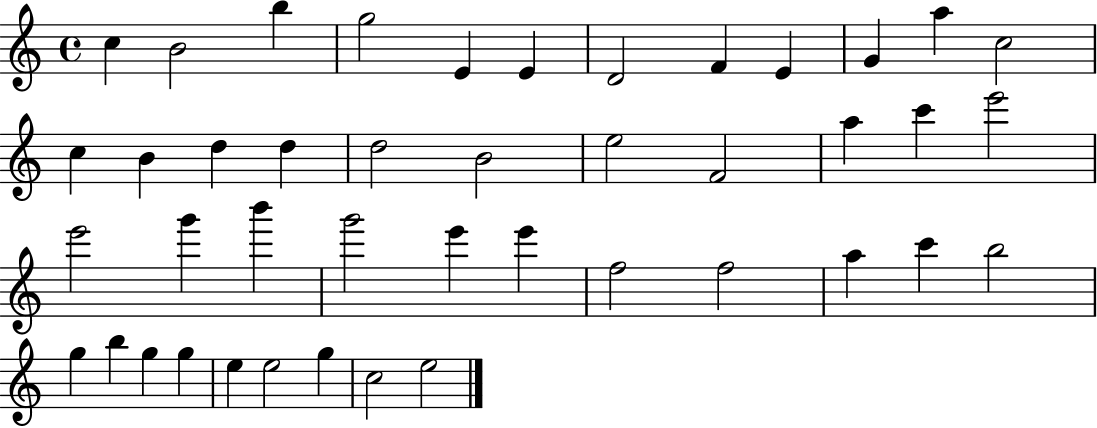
X:1
T:
M:C
L:1/8
K:C
c2 B4 b2 | g4 E2 E2 | D4 F2 E2 | G2 a2 c4 |
c2 B2 d2 d2 | d4 B4 | e4 F4 | a2 c'2 e'4 |
e'4 g'2 b'2 | g'4 e'2 e'2 | f4 f4 | a2 c'2 b4 |
g2 b2 g2 g2 | e2 e4 g2 | c4 e4 |]